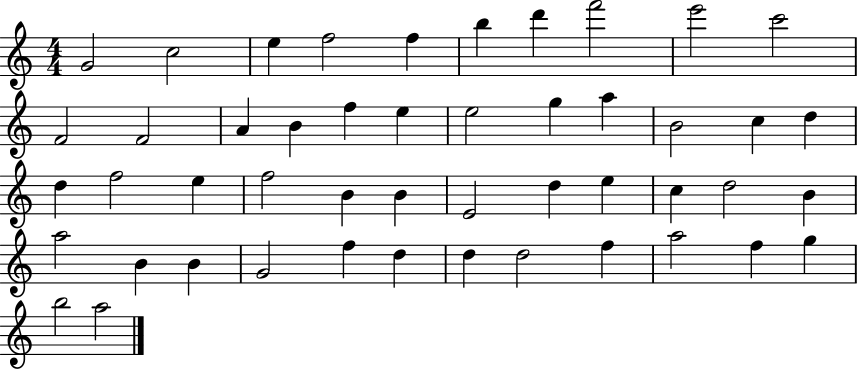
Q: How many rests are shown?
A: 0